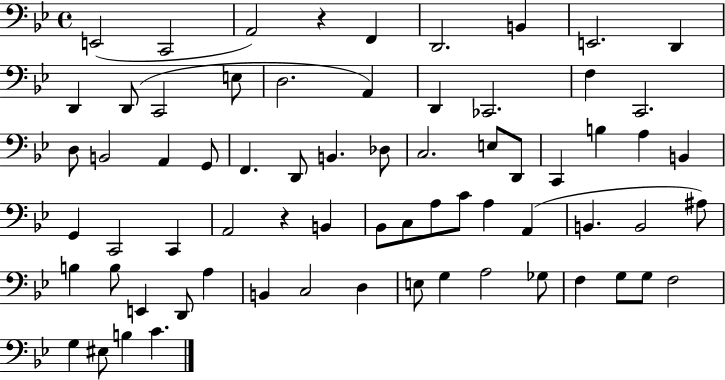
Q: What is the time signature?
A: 4/4